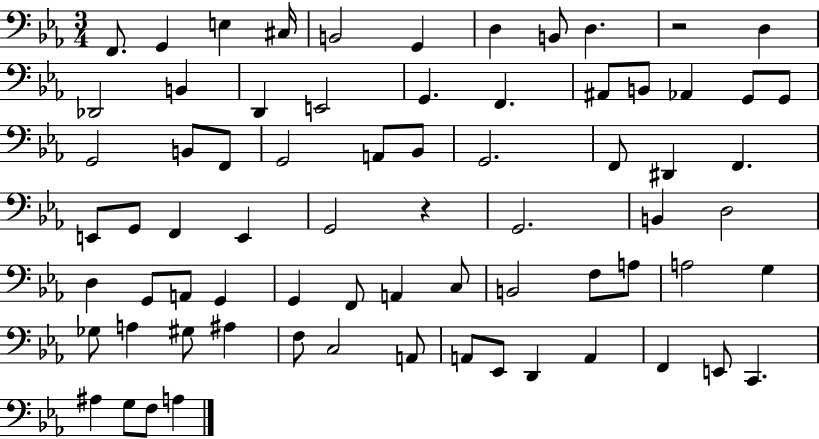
{
  \clef bass
  \numericTimeSignature
  \time 3/4
  \key ees \major
  f,8. g,4 e4 cis16 | b,2 g,4 | d4 b,8 d4. | r2 d4 | \break des,2 b,4 | d,4 e,2 | g,4. f,4. | ais,8 b,8 aes,4 g,8 g,8 | \break g,2 b,8 f,8 | g,2 a,8 bes,8 | g,2. | f,8 dis,4 f,4. | \break e,8 g,8 f,4 e,4 | g,2 r4 | g,2. | b,4 d2 | \break d4 g,8 a,8 g,4 | g,4 f,8 a,4 c8 | b,2 f8 a8 | a2 g4 | \break ges8 a4 gis8 ais4 | f8 c2 a,8 | a,8 ees,8 d,4 a,4 | f,4 e,8 c,4. | \break ais4 g8 f8 a4 | \bar "|."
}